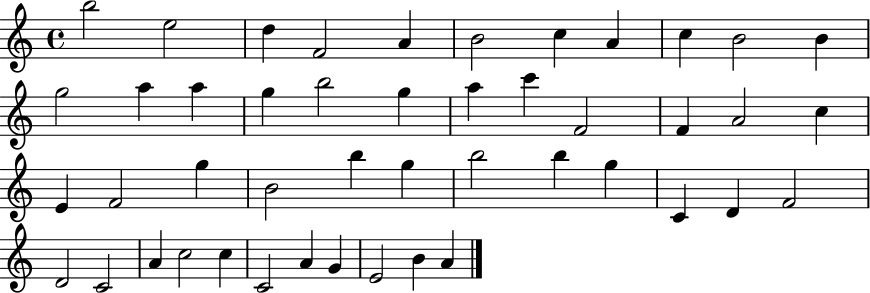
{
  \clef treble
  \time 4/4
  \defaultTimeSignature
  \key c \major
  b''2 e''2 | d''4 f'2 a'4 | b'2 c''4 a'4 | c''4 b'2 b'4 | \break g''2 a''4 a''4 | g''4 b''2 g''4 | a''4 c'''4 f'2 | f'4 a'2 c''4 | \break e'4 f'2 g''4 | b'2 b''4 g''4 | b''2 b''4 g''4 | c'4 d'4 f'2 | \break d'2 c'2 | a'4 c''2 c''4 | c'2 a'4 g'4 | e'2 b'4 a'4 | \break \bar "|."
}